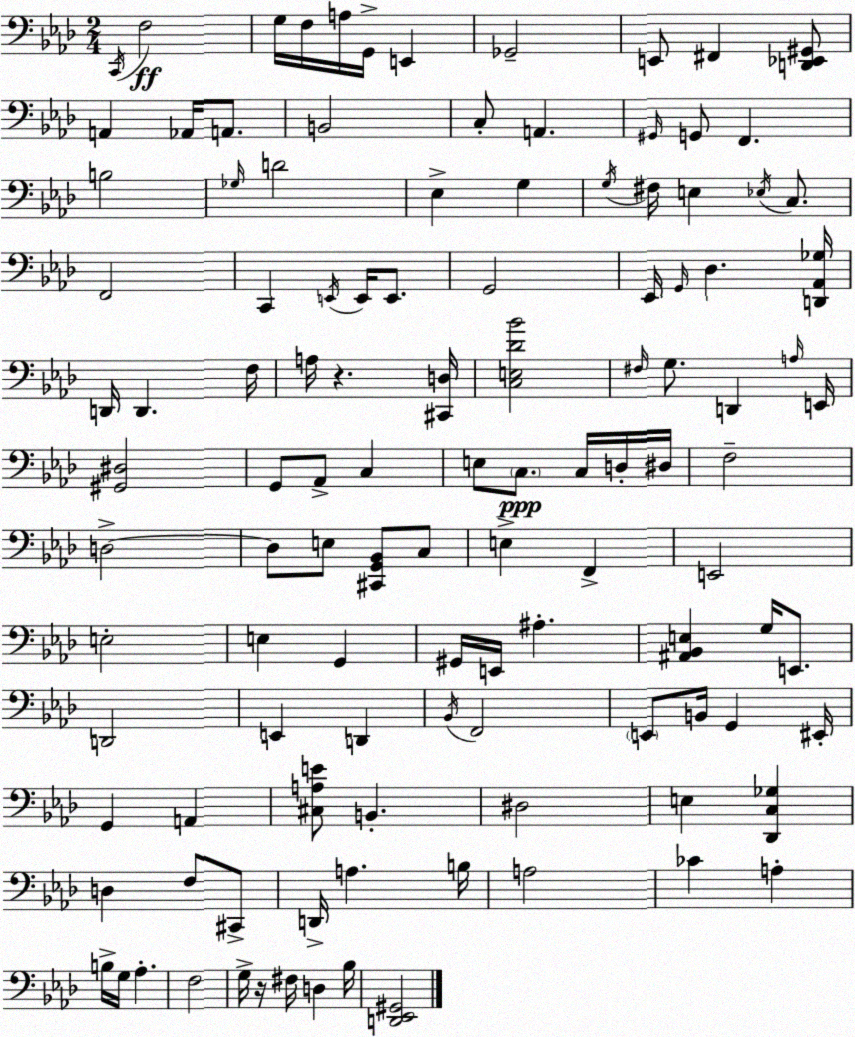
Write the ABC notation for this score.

X:1
T:
M:2/4
L:1/8
K:Ab clef=bass
{/C,,/2} !ff!F,4 | G,/2 F,/2 =A,/2 !accent!G,,/2 =E,,2 | !tenuto!_G,,4 | =E,, ^F,,2 [=D,,_E,,^G,,] |
=A,,2 _A,,/2 =A,,3/2 | =B,,4 | .C, =A,,3 | {^G,,/2} =G,, F,,3 |
=B,4 | {_G,/2} =D4 | !accent!E,2 G,2 | {/G,/2} ^F,/2 =E,2 {/_E,/2} C,3/2 |
F,,4 | C,,2 {/=E,,/2} =E,,/2 =E,,3/2 | G,,4 | E,,/2 {G,,/2} D,3 [=D,,A,,_G,]/2 |
=D,,/2 =D,,3 F,/2 | =A,/2 z3 [^C,,=D,]/2 | [C,=E,DB]4 | {^F,/2} G,3/2 =D,,2 {=A,/2} =E,,/2 |
[^G,,^D,]4 | G,, !accent!A,, C,2 | =E, !ppp!C,3/2 C,/2 .=D,/2 ^D,/2 | !tenuto!F,4 |
!accent!=D,4- | =D, =E, [^C,,G,,B,,] =C, | !accent!=E,2 !accent!F,,2 | =E,,4 |
.=E,4 | =E,2 G,,2 | ^G,,/2 =E,,/2 .^A,3 | [^A,,B,,=E,]2 G,/2 =E,,3/2 |
=D,,4 | =E,,2 =D,,2 | {/B,,/2} F,,4 | =E,, =B,,/2 G,,2 .^E,,/2 |
G,,2 =A,,2 | [^C,=A,=E] .=B,,3 | ^D,4 | =E,2 [D,,C,_G,]2 |
=D,2 F, !accent!^C,, | !accent!=D,,/2 =A,3 =B,/2 | =A,4 | _C2 .=A,2 |
!accent!=B,/2 G,/2 .A,3 | F,4 | !accent!G,/2 z/2 ^F,/2 =D,2 B,/2 | [=D,,E,,^G,,]4 |]